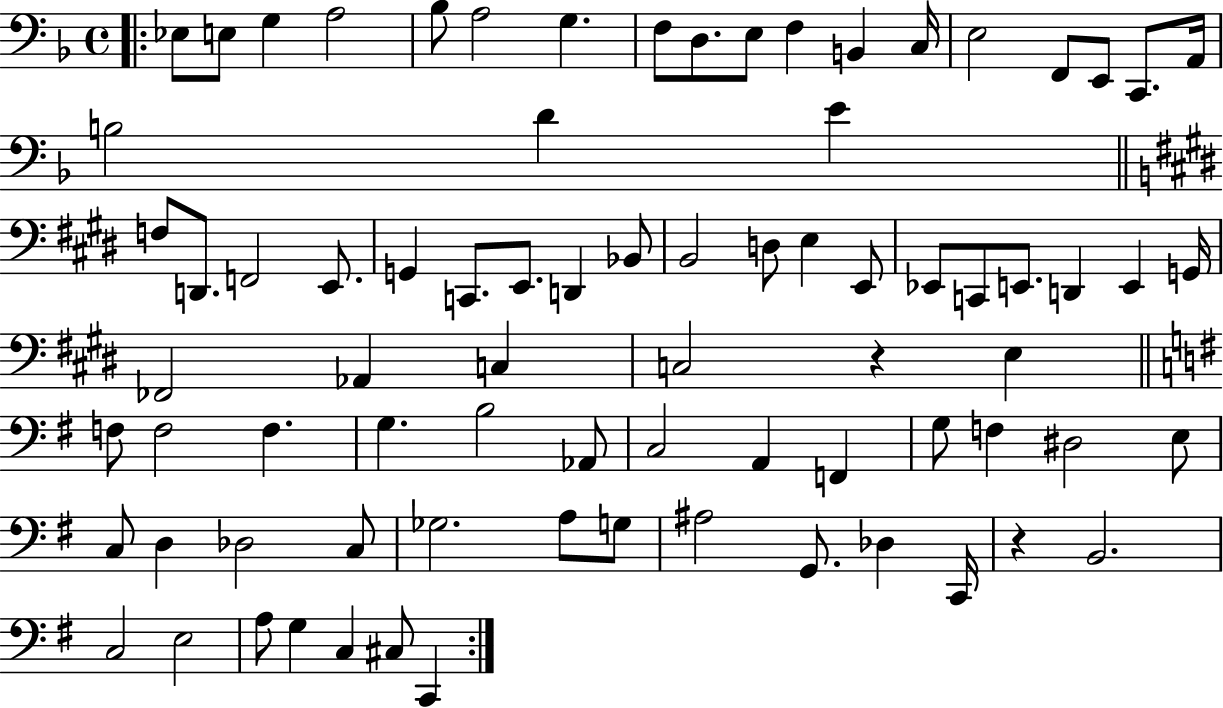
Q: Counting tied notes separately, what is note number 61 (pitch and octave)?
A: Db3